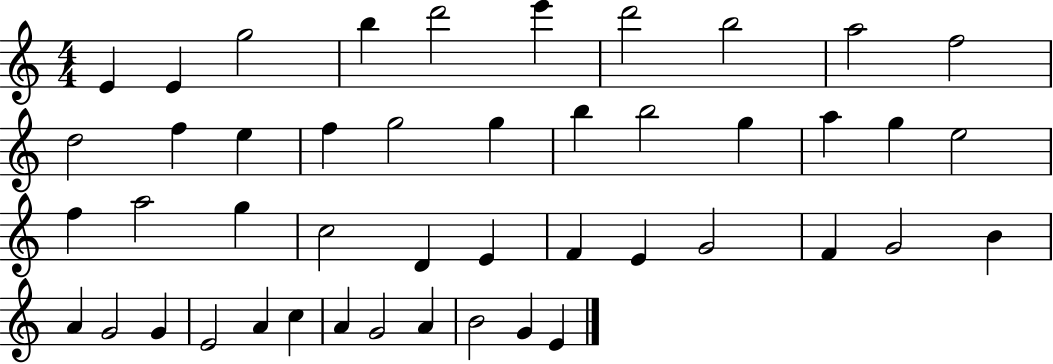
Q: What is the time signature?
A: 4/4